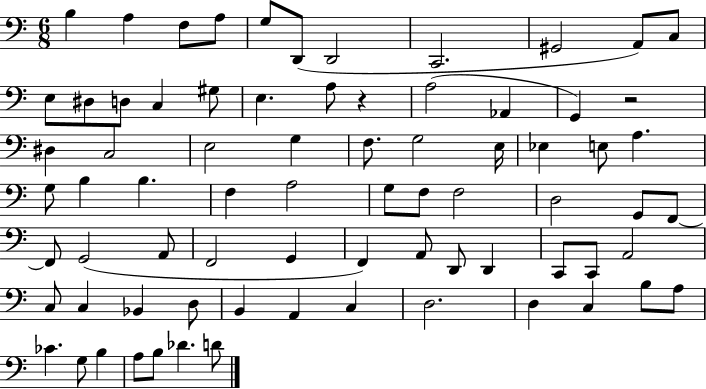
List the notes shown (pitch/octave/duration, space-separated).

B3/q A3/q F3/e A3/e G3/e D2/e D2/h C2/h. G#2/h A2/e C3/e E3/e D#3/e D3/e C3/q G#3/e E3/q. A3/e R/q A3/h Ab2/q G2/q R/h D#3/q C3/h E3/h G3/q F3/e. G3/h E3/s Eb3/q E3/e A3/q. G3/e B3/q B3/q. F3/q A3/h G3/e F3/e F3/h D3/h G2/e F2/e F2/e G2/h A2/e F2/h G2/q F2/q A2/e D2/e D2/q C2/e C2/e A2/h C3/e C3/q Bb2/q D3/e B2/q A2/q C3/q D3/h. D3/q C3/q B3/e A3/e Cb4/q. G3/e B3/q A3/e B3/e Db4/q. D4/e